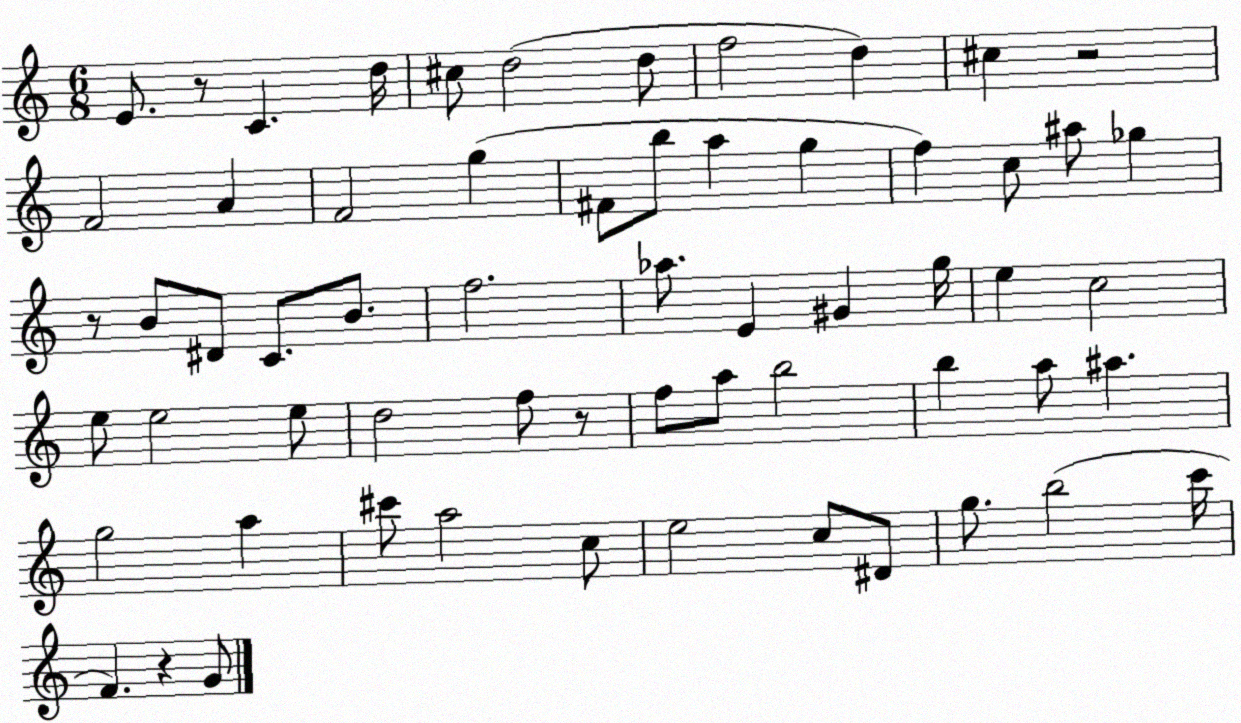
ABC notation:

X:1
T:
M:6/8
L:1/8
K:C
E3/2 z C3 d/2 | ^c (d4 d | f4 d2) | ^c2 z4 |
F4 A2 | F4 (g2 | ^F b a2 g2 | f2) c ^a _g2 |
z B ^D C3/2 B3/2 | f6 | _a3/2 E2 ^G2 =g/2 | e2 c4 |
e e4 e | d4 f z | f a b4 | b2 a ^a3 |
g4 a2 | ^c' a4 =c | e4 c ^D | g3/2 (b4 c'/2 |
F3) z2 G |]